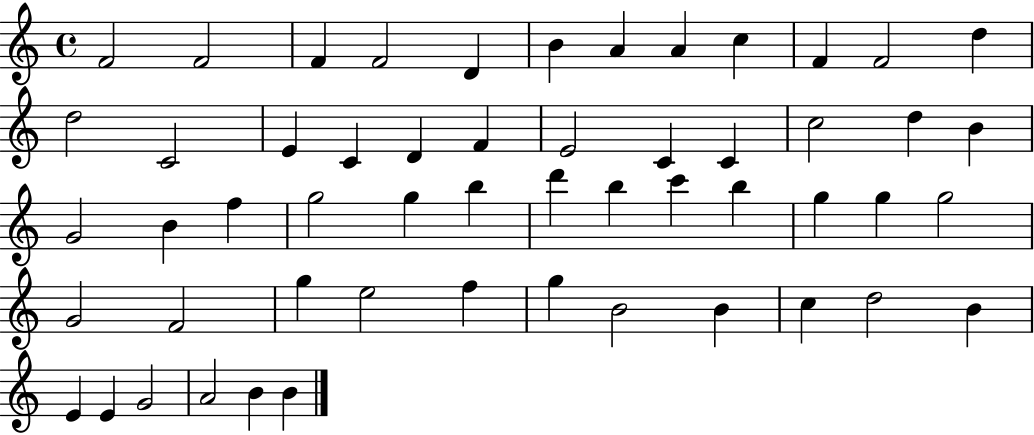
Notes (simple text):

F4/h F4/h F4/q F4/h D4/q B4/q A4/q A4/q C5/q F4/q F4/h D5/q D5/h C4/h E4/q C4/q D4/q F4/q E4/h C4/q C4/q C5/h D5/q B4/q G4/h B4/q F5/q G5/h G5/q B5/q D6/q B5/q C6/q B5/q G5/q G5/q G5/h G4/h F4/h G5/q E5/h F5/q G5/q B4/h B4/q C5/q D5/h B4/q E4/q E4/q G4/h A4/h B4/q B4/q